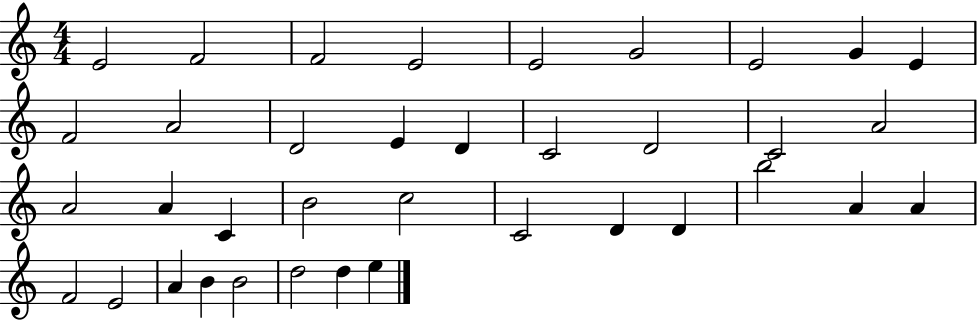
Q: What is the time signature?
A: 4/4